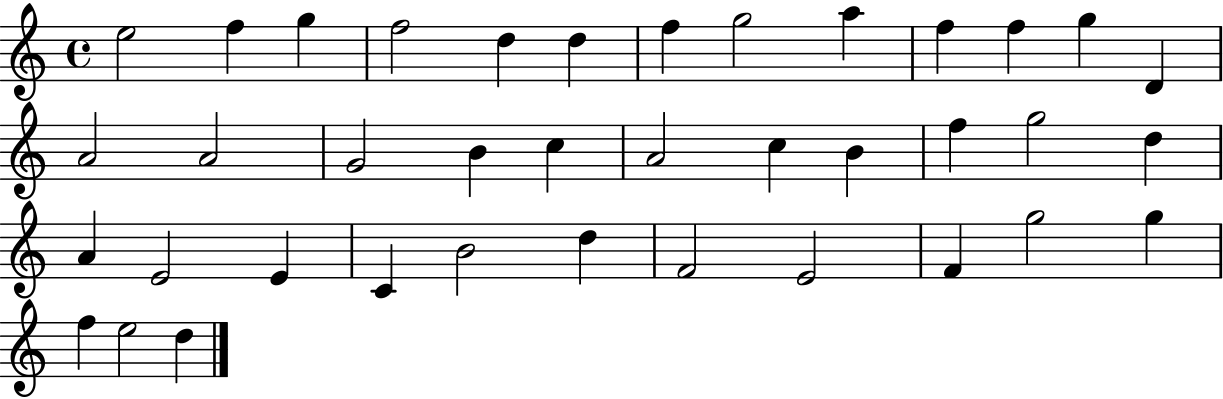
E5/h F5/q G5/q F5/h D5/q D5/q F5/q G5/h A5/q F5/q F5/q G5/q D4/q A4/h A4/h G4/h B4/q C5/q A4/h C5/q B4/q F5/q G5/h D5/q A4/q E4/h E4/q C4/q B4/h D5/q F4/h E4/h F4/q G5/h G5/q F5/q E5/h D5/q